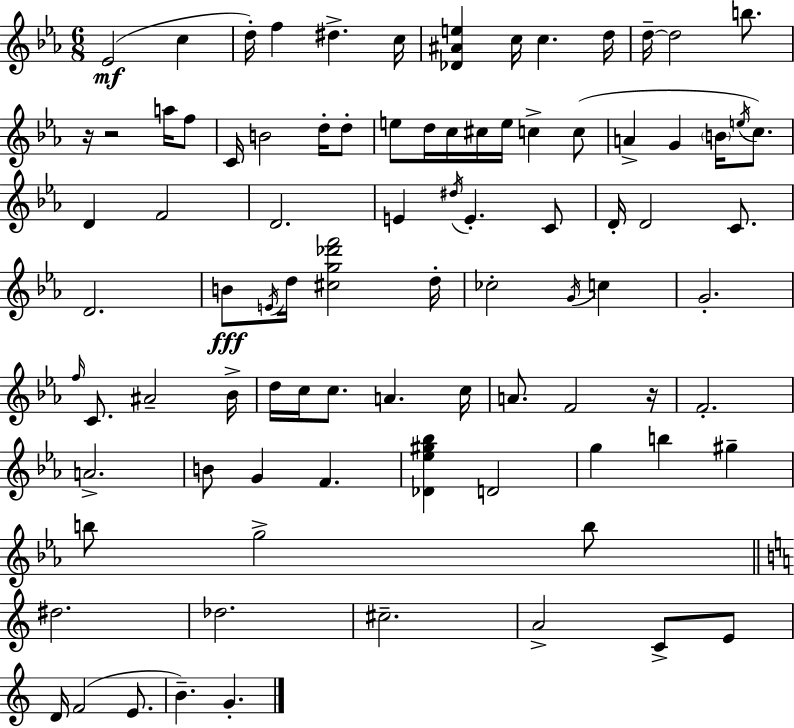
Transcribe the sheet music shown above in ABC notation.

X:1
T:
M:6/8
L:1/8
K:Cm
(!mf!E4 c2 | .d/2) f2 !accent!^d3 c/2 | [_D^A=e]2 c/2 c3 =d/2 | !tenuto!d/2- d4 =b3/2 |
z/2 z4 =a/2 f | C/2 =B4 .d/2 .d | =e d/2 c/2 ^c/2 =e/2 !accent!=c2 (=c | !accent!=A2 G2 =B/2 {/=e/2} c3/2) |
D2 F4 | D6 | =E2 {/^d/2} .=E3 C | .D/2 D4 C3/2 |
D6 | !fff!=B {/=E/2} d/2 [^cg_d'f']4 .=d/2 | ._c4 {/G/2} =c2 | .G6 |
{f/2} C3/2 !tenuto!^A4 !accent!B/2 | d/2 c/2 c3/2 =A3 c/2 | =A3/2 F4 z/2 | .F6 |
!accent!=A6 | =B G2 F3 | [_De^gb]2 =D4 | g2 =b2 !tenuto!^g2 |
=b !accent!g4 =b ||
K:C
^d6 | _d6 | !tenuto!^c6 | !accent!A4 !accent!C E |
D/2 (F4 E3/2 | !tenuto!B3) .G3 |]